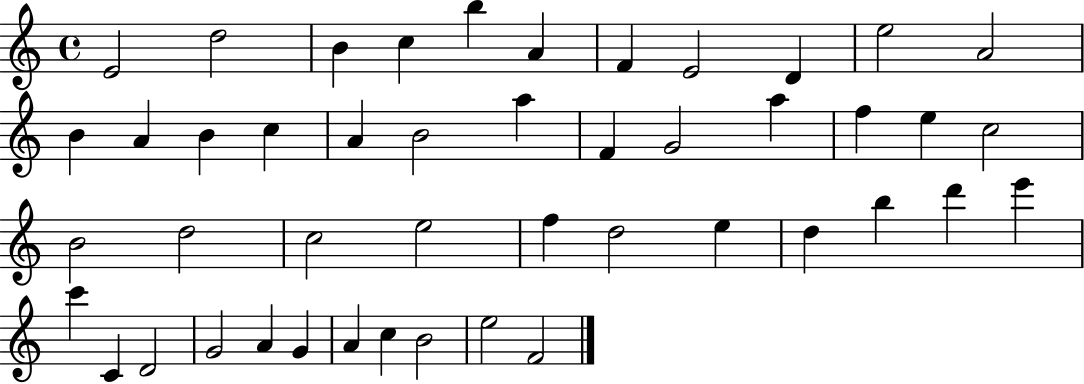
E4/h D5/h B4/q C5/q B5/q A4/q F4/q E4/h D4/q E5/h A4/h B4/q A4/q B4/q C5/q A4/q B4/h A5/q F4/q G4/h A5/q F5/q E5/q C5/h B4/h D5/h C5/h E5/h F5/q D5/h E5/q D5/q B5/q D6/q E6/q C6/q C4/q D4/h G4/h A4/q G4/q A4/q C5/q B4/h E5/h F4/h